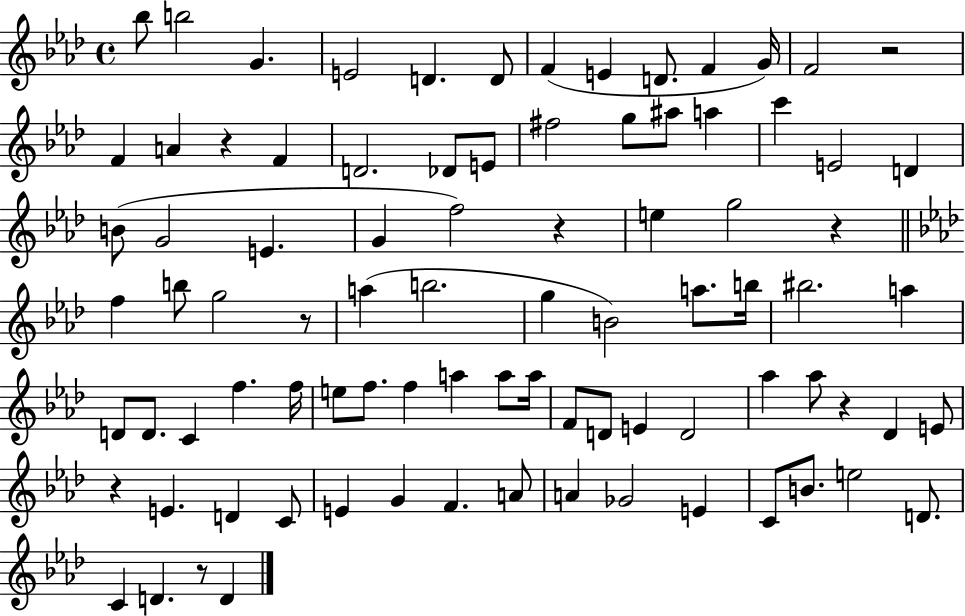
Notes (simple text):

Bb5/e B5/h G4/q. E4/h D4/q. D4/e F4/q E4/q D4/e. F4/q G4/s F4/h R/h F4/q A4/q R/q F4/q D4/h. Db4/e E4/e F#5/h G5/e A#5/e A5/q C6/q E4/h D4/q B4/e G4/h E4/q. G4/q F5/h R/q E5/q G5/h R/q F5/q B5/e G5/h R/e A5/q B5/h. G5/q B4/h A5/e. B5/s B#5/h. A5/q D4/e D4/e. C4/q F5/q. F5/s E5/e F5/e. F5/q A5/q A5/e A5/s F4/e D4/e E4/q D4/h Ab5/q Ab5/e R/q Db4/q E4/e R/q E4/q. D4/q C4/e E4/q G4/q F4/q. A4/e A4/q Gb4/h E4/q C4/e B4/e. E5/h D4/e. C4/q D4/q. R/e D4/q